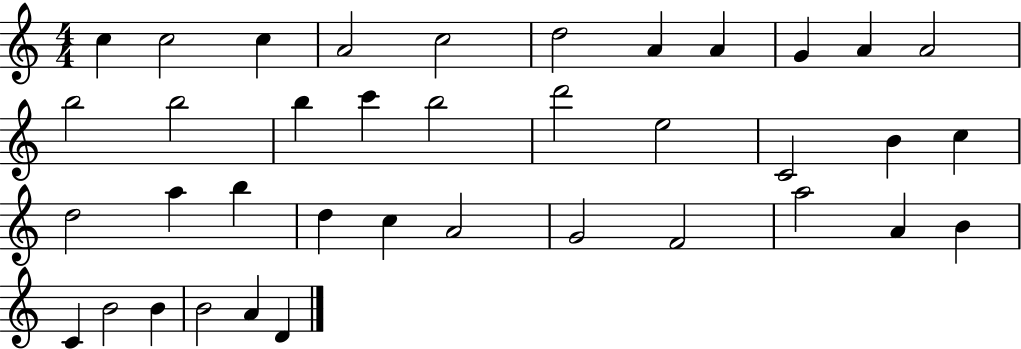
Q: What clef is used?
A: treble